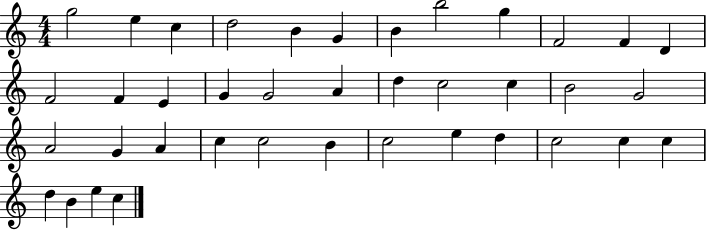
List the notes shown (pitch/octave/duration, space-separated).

G5/h E5/q C5/q D5/h B4/q G4/q B4/q B5/h G5/q F4/h F4/q D4/q F4/h F4/q E4/q G4/q G4/h A4/q D5/q C5/h C5/q B4/h G4/h A4/h G4/q A4/q C5/q C5/h B4/q C5/h E5/q D5/q C5/h C5/q C5/q D5/q B4/q E5/q C5/q